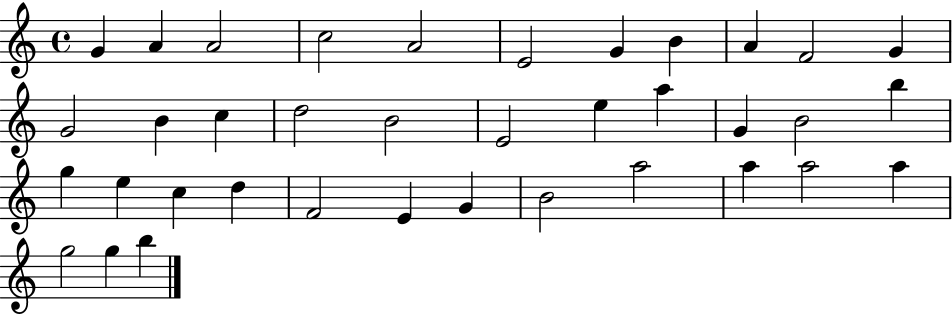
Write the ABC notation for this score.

X:1
T:
M:C
L:1/8
K:C
G2 A2 A4 | c4 A4 | E4 G2 B2 | A2 F4 G2 |
G4 B2 c2 | d4 B4 | E4 e2 a2 | G2 B4 b2 |
g2 e2 c2 d2 | F4 E2 G2 | B4 a4 | a2 a4 a2 |
g4 g2 b2 |]